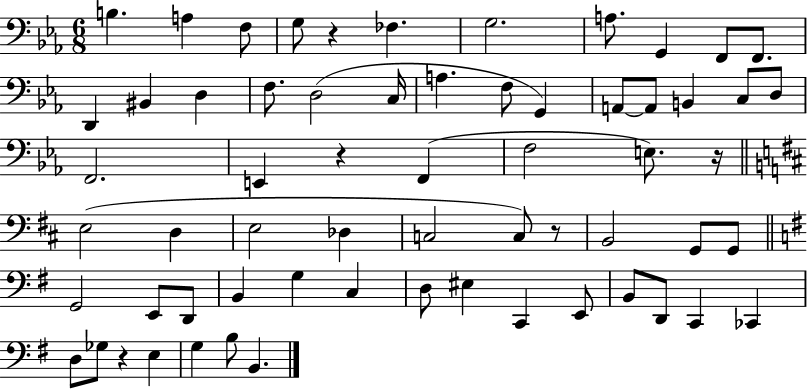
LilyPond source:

{
  \clef bass
  \numericTimeSignature
  \time 6/8
  \key ees \major
  b4. a4 f8 | g8 r4 fes4. | g2. | a8. g,4 f,8 f,8. | \break d,4 bis,4 d4 | f8. d2( c16 | a4. f8 g,4) | a,8~ a,8 b,4 c8 d8 | \break f,2. | e,4 r4 f,4( | f2 e8.) r16 | \bar "||" \break \key d \major e2( d4 | e2 des4 | c2 c8) r8 | b,2 g,8 g,8 | \break \bar "||" \break \key g \major g,2 e,8 d,8 | b,4 g4 c4 | d8 eis4 c,4 e,8 | b,8 d,8 c,4 ces,4 | \break d8 ges8 r4 e4 | g4 b8 b,4. | \bar "|."
}